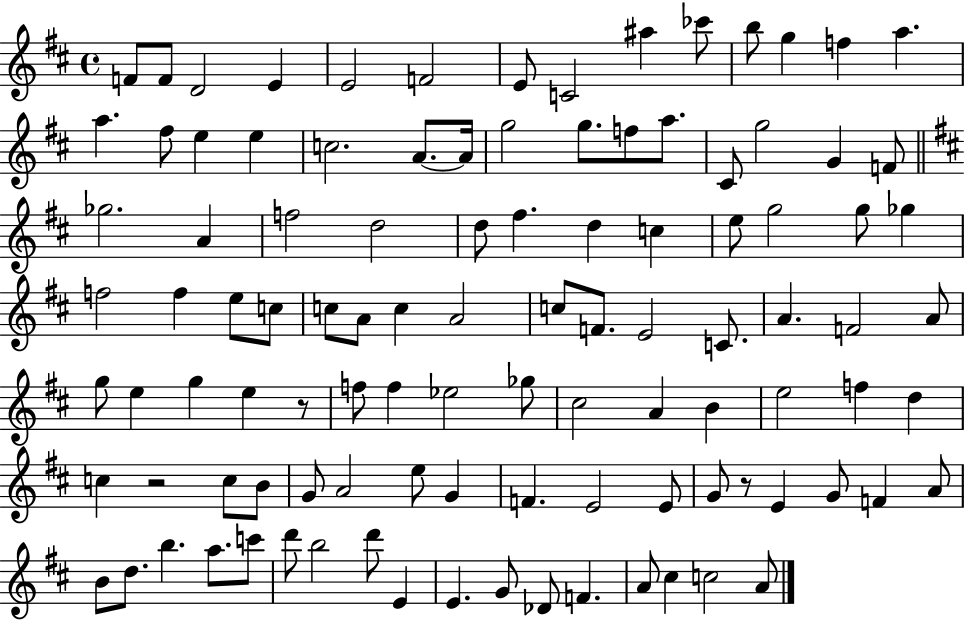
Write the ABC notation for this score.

X:1
T:
M:C
L:1/8
K:D
=F =F D4 E2 | E4 =F4 | E =C4 ^a2 _c' | b g2 =f2 a3 |
a3 f e2 e2 | =c6 A3/2- A/2 | g4 g3/2 =f a3/2 | C g4 G2 =F ||
K:D
_g6 A2 | =f4 d4 | d f3 d2 =c2 | e g4 g _g2 |
=f4 =f2 e =c | =c A =c2 A4 | =c =F3/2 E4 =C3/2 | A3 =F4 A |
g e2 g2 e2 z | =f =f2 _e4 _g | c4 A2 B2 | e4 =f2 d2 |
=c2 z4 =c B | G A4 e G2 | =F3 E4 E | G z E2 G =F2 A |
B d3/2 b3 a3/2 =c' | d' b4 d' E2 | E3 G _D =F3 | A c2 =c4 A |]